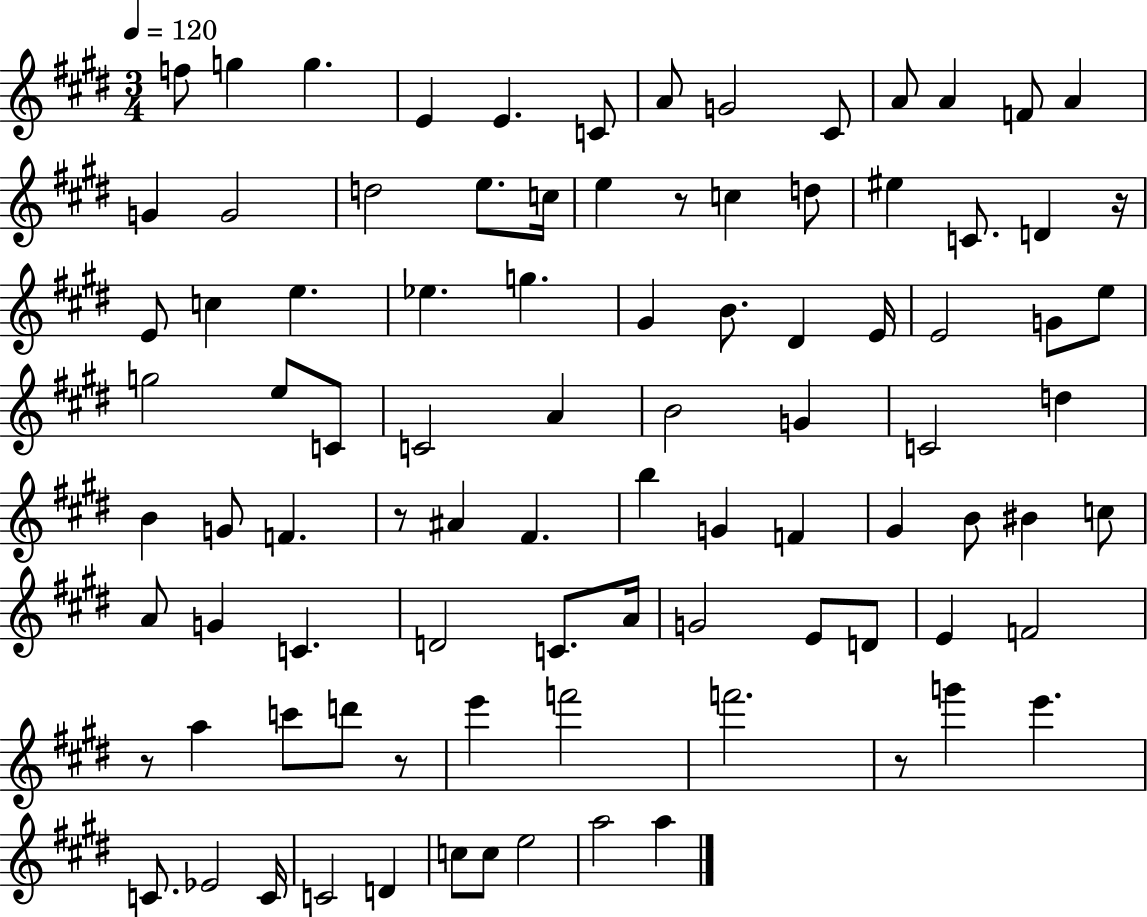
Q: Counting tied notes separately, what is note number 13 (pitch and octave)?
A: A4